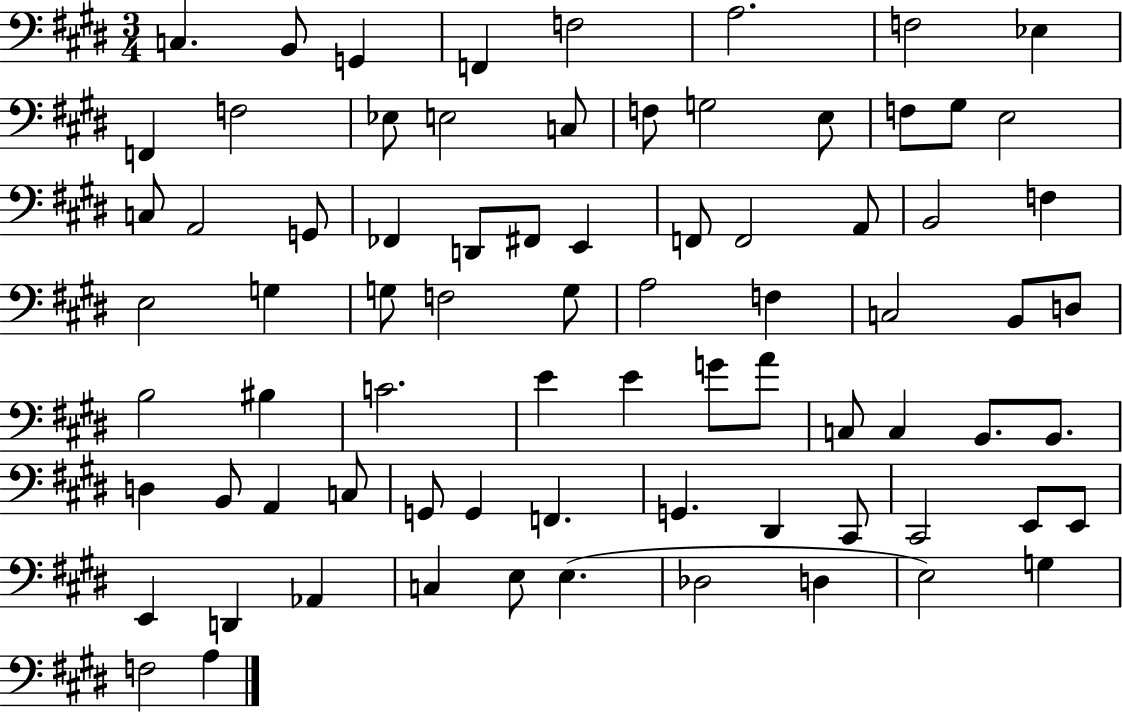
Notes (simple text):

C3/q. B2/e G2/q F2/q F3/h A3/h. F3/h Eb3/q F2/q F3/h Eb3/e E3/h C3/e F3/e G3/h E3/e F3/e G#3/e E3/h C3/e A2/h G2/e Fb2/q D2/e F#2/e E2/q F2/e F2/h A2/e B2/h F3/q E3/h G3/q G3/e F3/h G3/e A3/h F3/q C3/h B2/e D3/e B3/h B#3/q C4/h. E4/q E4/q G4/e A4/e C3/e C3/q B2/e. B2/e. D3/q B2/e A2/q C3/e G2/e G2/q F2/q. G2/q. D#2/q C#2/e C#2/h E2/e E2/e E2/q D2/q Ab2/q C3/q E3/e E3/q. Db3/h D3/q E3/h G3/q F3/h A3/q